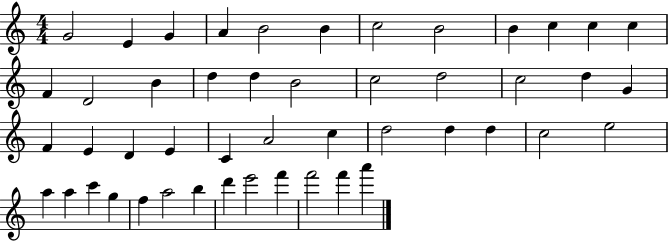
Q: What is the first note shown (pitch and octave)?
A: G4